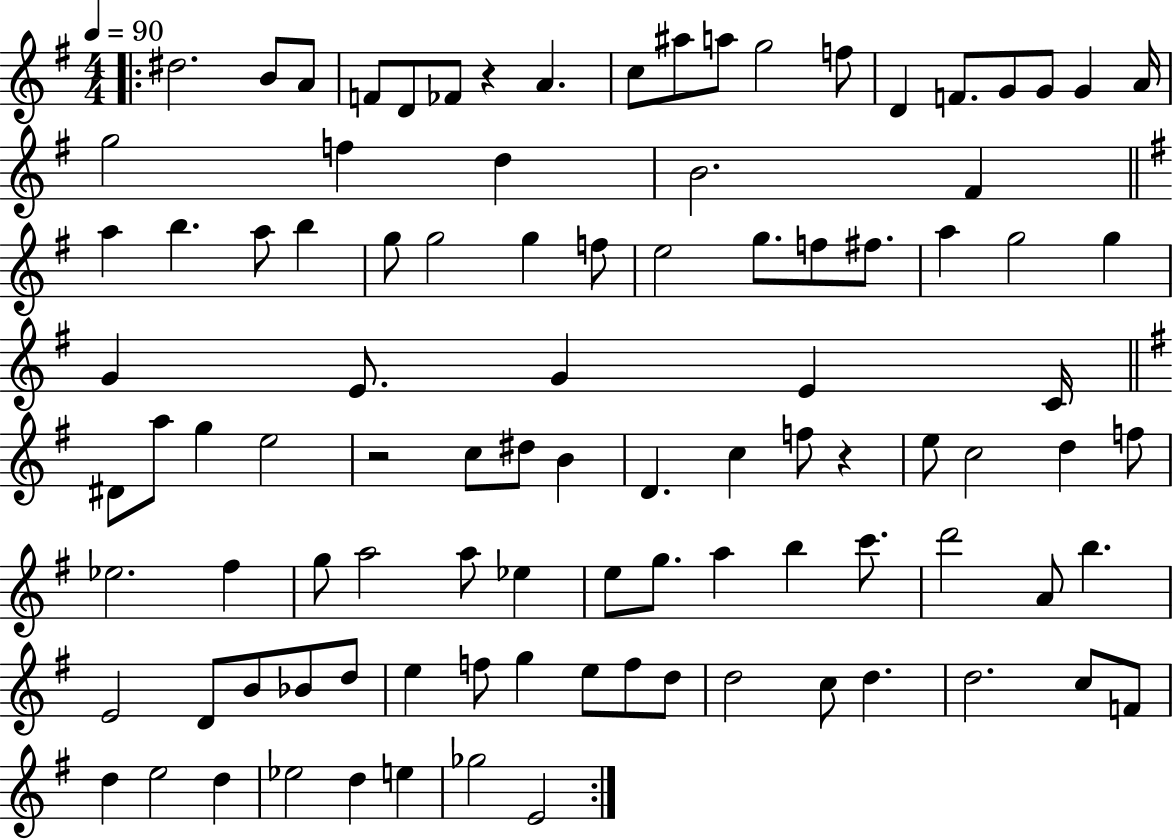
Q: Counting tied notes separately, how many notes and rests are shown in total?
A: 99